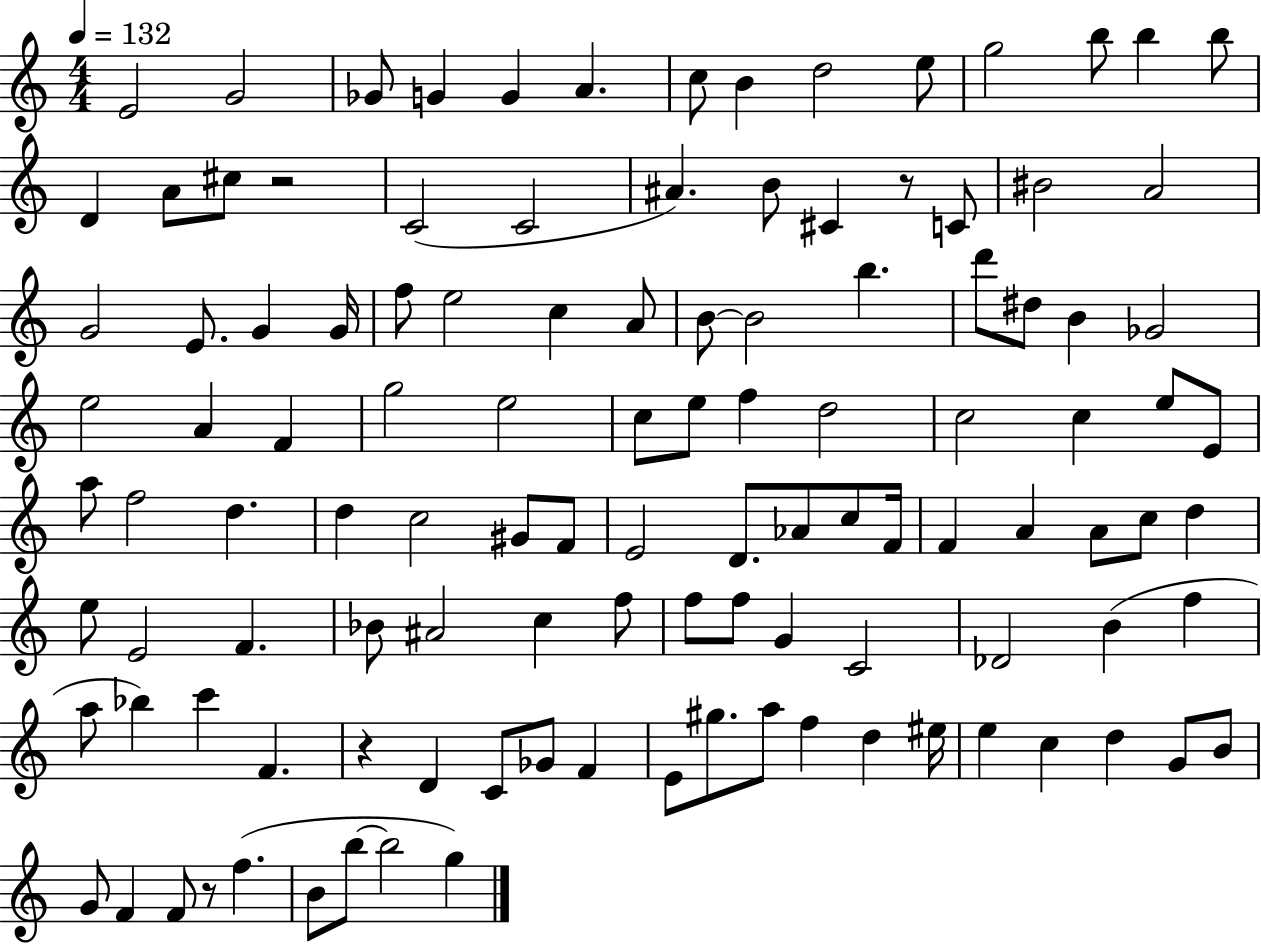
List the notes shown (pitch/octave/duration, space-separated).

E4/h G4/h Gb4/e G4/q G4/q A4/q. C5/e B4/q D5/h E5/e G5/h B5/e B5/q B5/e D4/q A4/e C#5/e R/h C4/h C4/h A#4/q. B4/e C#4/q R/e C4/e B#4/h A4/h G4/h E4/e. G4/q G4/s F5/e E5/h C5/q A4/e B4/e B4/h B5/q. D6/e D#5/e B4/q Gb4/h E5/h A4/q F4/q G5/h E5/h C5/e E5/e F5/q D5/h C5/h C5/q E5/e E4/e A5/e F5/h D5/q. D5/q C5/h G#4/e F4/e E4/h D4/e. Ab4/e C5/e F4/s F4/q A4/q A4/e C5/e D5/q E5/e E4/h F4/q. Bb4/e A#4/h C5/q F5/e F5/e F5/e G4/q C4/h Db4/h B4/q F5/q A5/e Bb5/q C6/q F4/q. R/q D4/q C4/e Gb4/e F4/q E4/e G#5/e. A5/e F5/q D5/q E#5/s E5/q C5/q D5/q G4/e B4/e G4/e F4/q F4/e R/e F5/q. B4/e B5/e B5/h G5/q